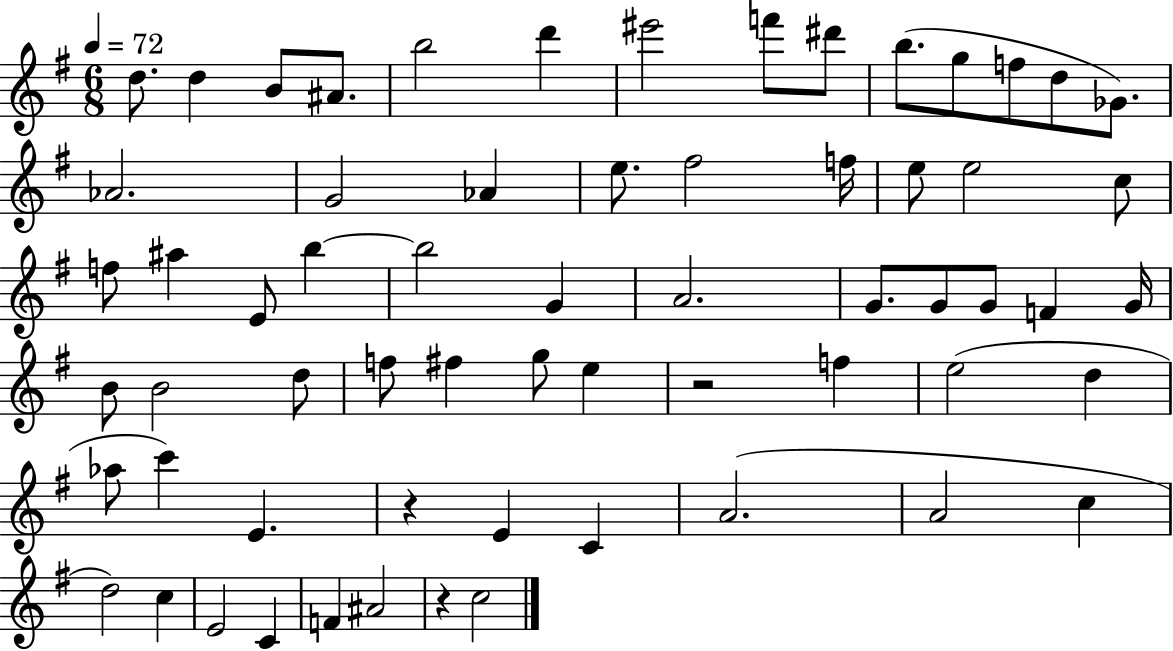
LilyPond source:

{
  \clef treble
  \numericTimeSignature
  \time 6/8
  \key g \major
  \tempo 4 = 72
  d''8. d''4 b'8 ais'8. | b''2 d'''4 | eis'''2 f'''8 dis'''8 | b''8.( g''8 f''8 d''8 ges'8.) | \break aes'2. | g'2 aes'4 | e''8. fis''2 f''16 | e''8 e''2 c''8 | \break f''8 ais''4 e'8 b''4~ | b''2 g'4 | a'2. | g'8. g'8 g'8 f'4 g'16 | \break b'8 b'2 d''8 | f''8 fis''4 g''8 e''4 | r2 f''4 | e''2( d''4 | \break aes''8 c'''4) e'4. | r4 e'4 c'4 | a'2.( | a'2 c''4 | \break d''2) c''4 | e'2 c'4 | f'4 ais'2 | r4 c''2 | \break \bar "|."
}